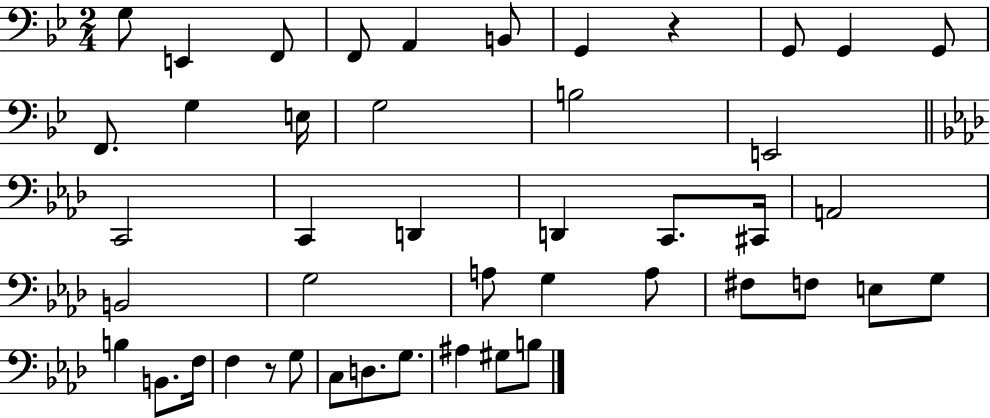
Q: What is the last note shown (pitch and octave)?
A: B3